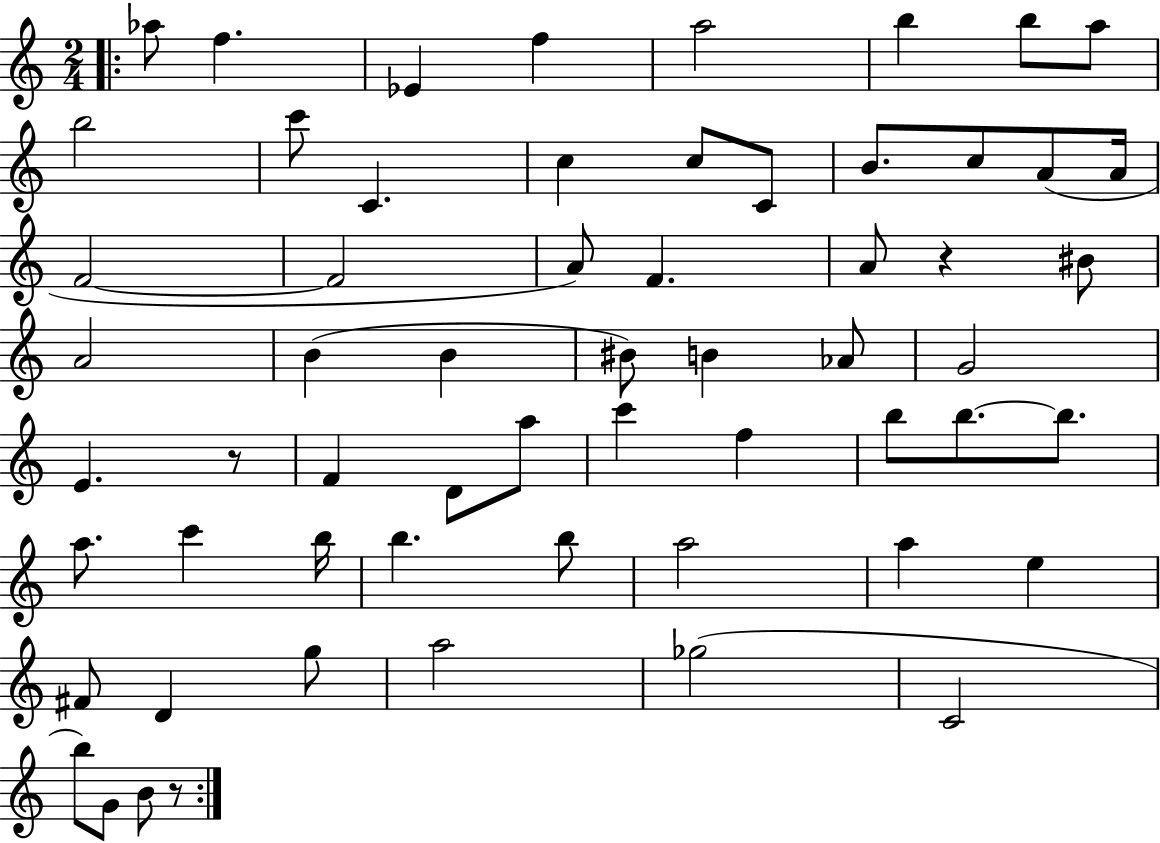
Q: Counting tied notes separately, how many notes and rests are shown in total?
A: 60